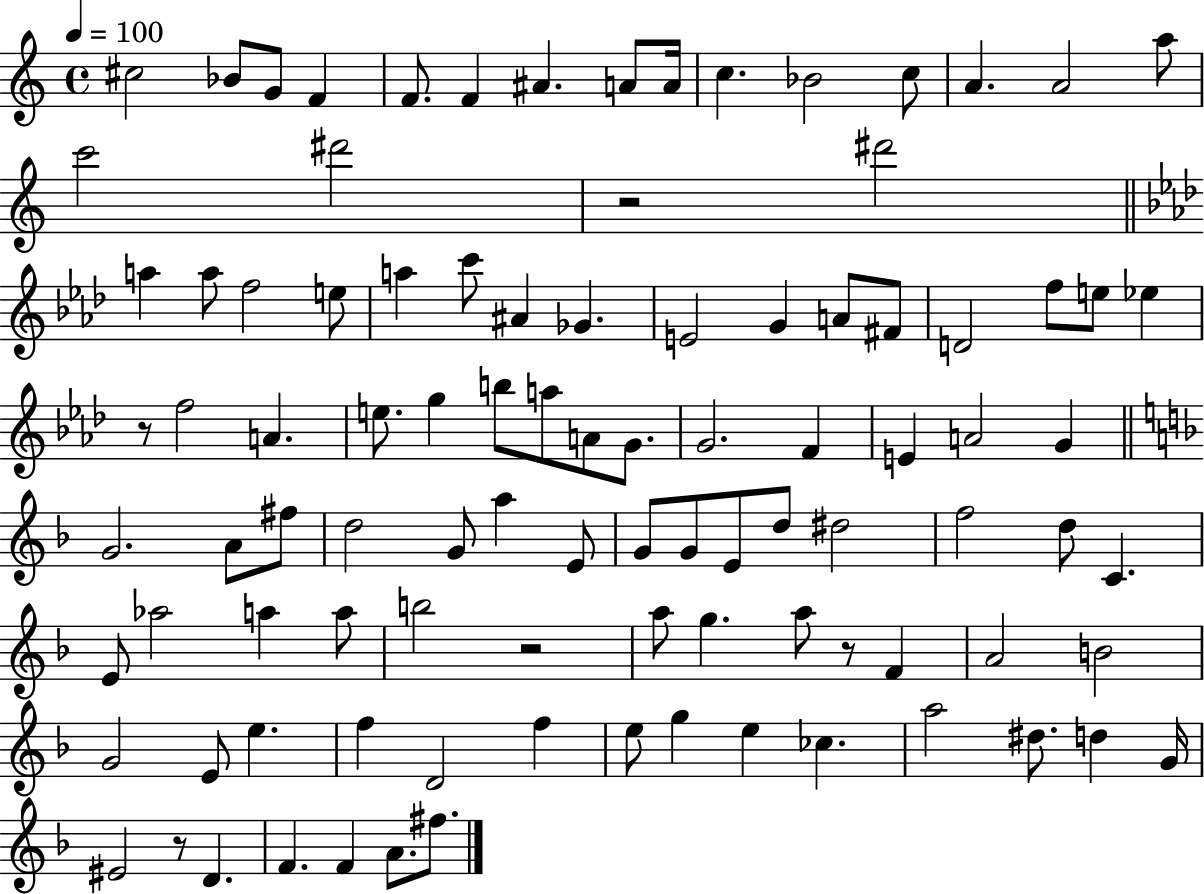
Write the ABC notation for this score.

X:1
T:
M:C
L:1/8
Q:1/4=100
K:C
^c4 _B G F2 | F3/2 F2 ^A3 =A =A/2 | c3 _B4 c | A3 A4 a |
c'4 ^d'4 | z4 ^d'4 ||
K:Ab
=a2 =a f4 =e | =a2 c' ^A2 _G3 | =E4 G2 =A ^F | =D4 f =e _e2 |
z f4 =A3 | =e3/2 g2 =b =a =A G3/2 | G6 F2 | =E2 =A4 G2 ||
K:Dm
G6 A ^f | d4 G a2 E | G G E d ^d4 | f4 d C3 |
E _a4 =a2 =a | =b4 z4 | a g3 a z F2 | A4 =B4 |
G4 E e3 | f2 D4 f2 | e g2 e2 _c3 | a4 ^d3/2 =d2 G/2 |
^E4 z D3 | F3 F2 A3/2 ^f3/2 |]